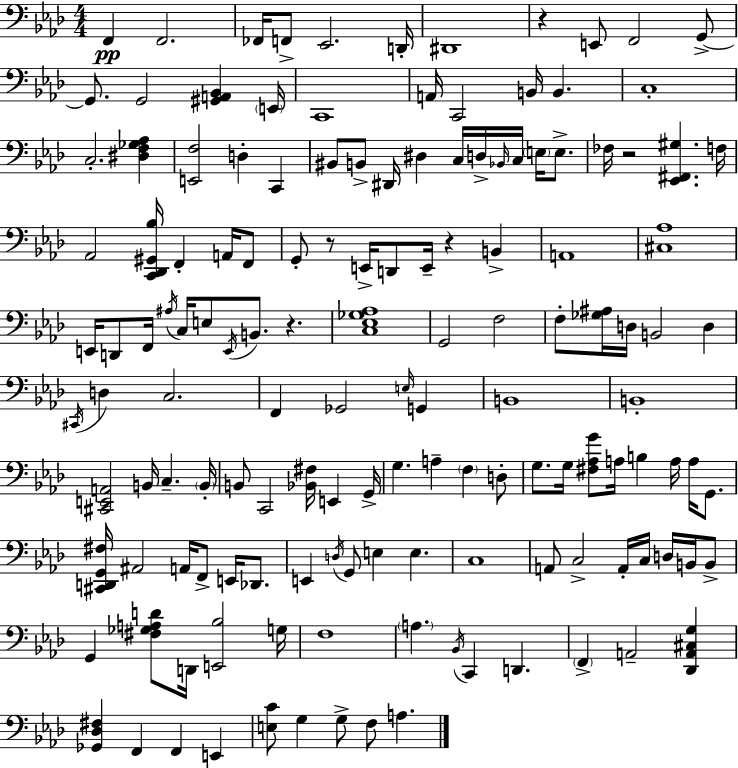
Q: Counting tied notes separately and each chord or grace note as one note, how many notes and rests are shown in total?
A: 142